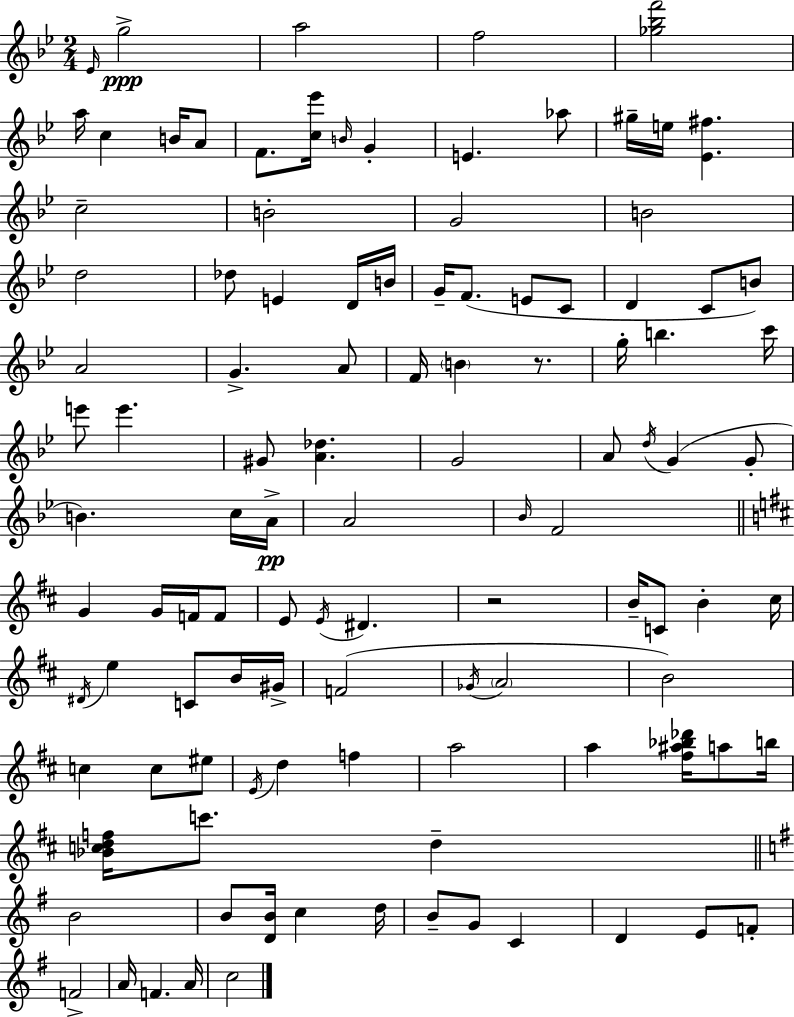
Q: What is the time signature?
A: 2/4